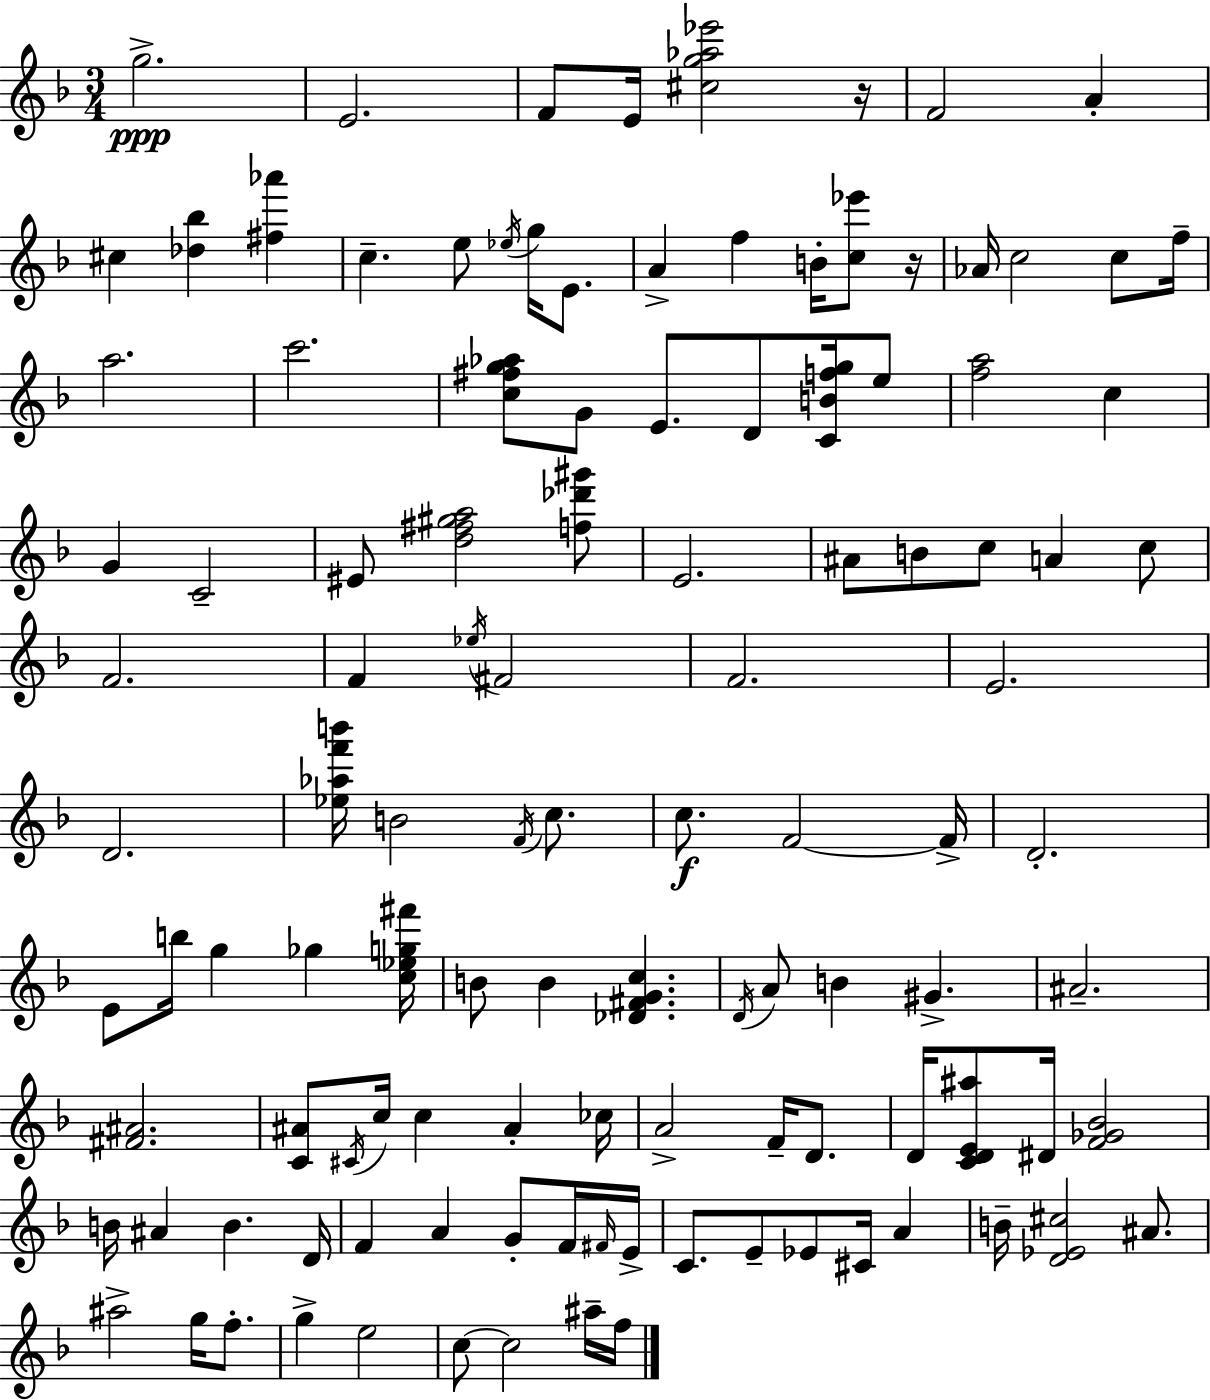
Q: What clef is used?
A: treble